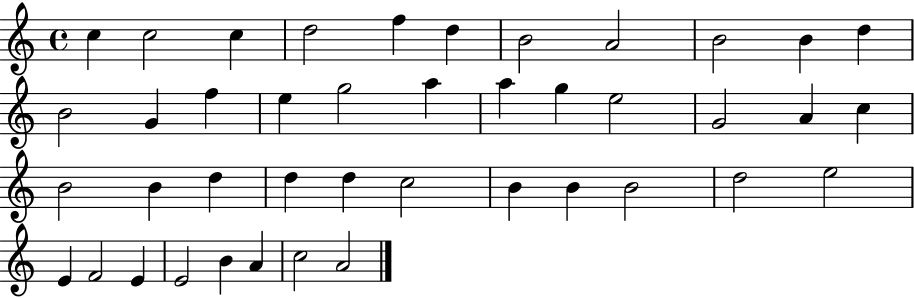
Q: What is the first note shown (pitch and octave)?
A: C5